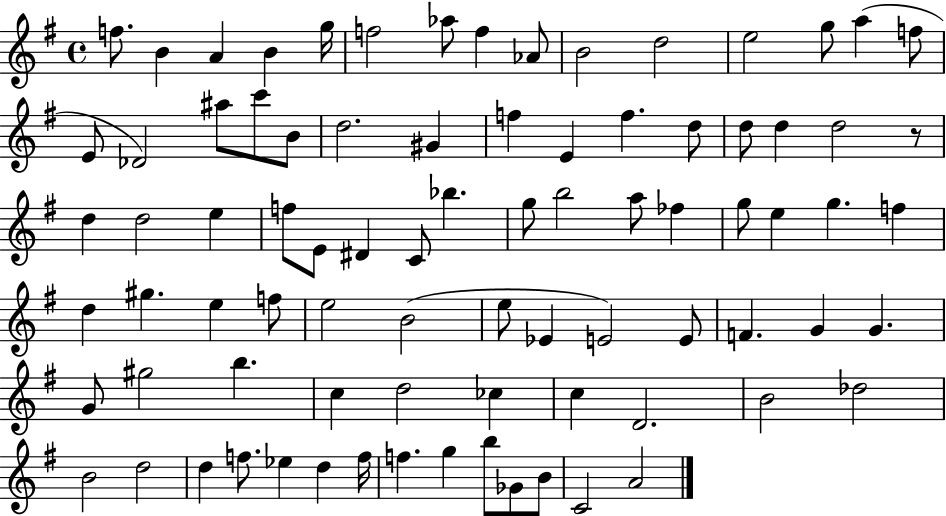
X:1
T:
M:C
L:1/8
K:G
=f3/2 B2 A2 B2 g/2 | =f4 _a =f2 _A | B4 d4 | e4 g (a2 =f |
E _D4) ^a c' B | d6 ^G2 | =f2 E2 =f3 d | d d2 d4 z |
d2 d4 e2 | =f E ^D2 C _b3 | g b4 a _f2 | g e2 g3 =f2 |
d2 ^g3 e2 =f | e4 (B4 | e _E2 =E4) =E | =F3 G2 G3 |
G ^g4 b3 | c2 d4 _c2 | c2 D6 | B4 _d4 |
B4 d4 | d2 =f3/2 _e2 d2 =f/2 | =f3 g2 b _G B | C4 A4 |]